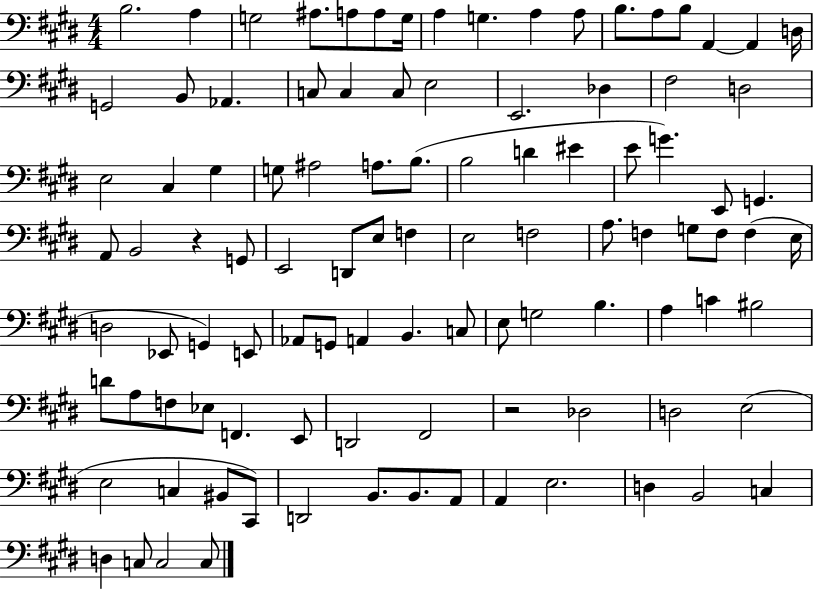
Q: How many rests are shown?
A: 2